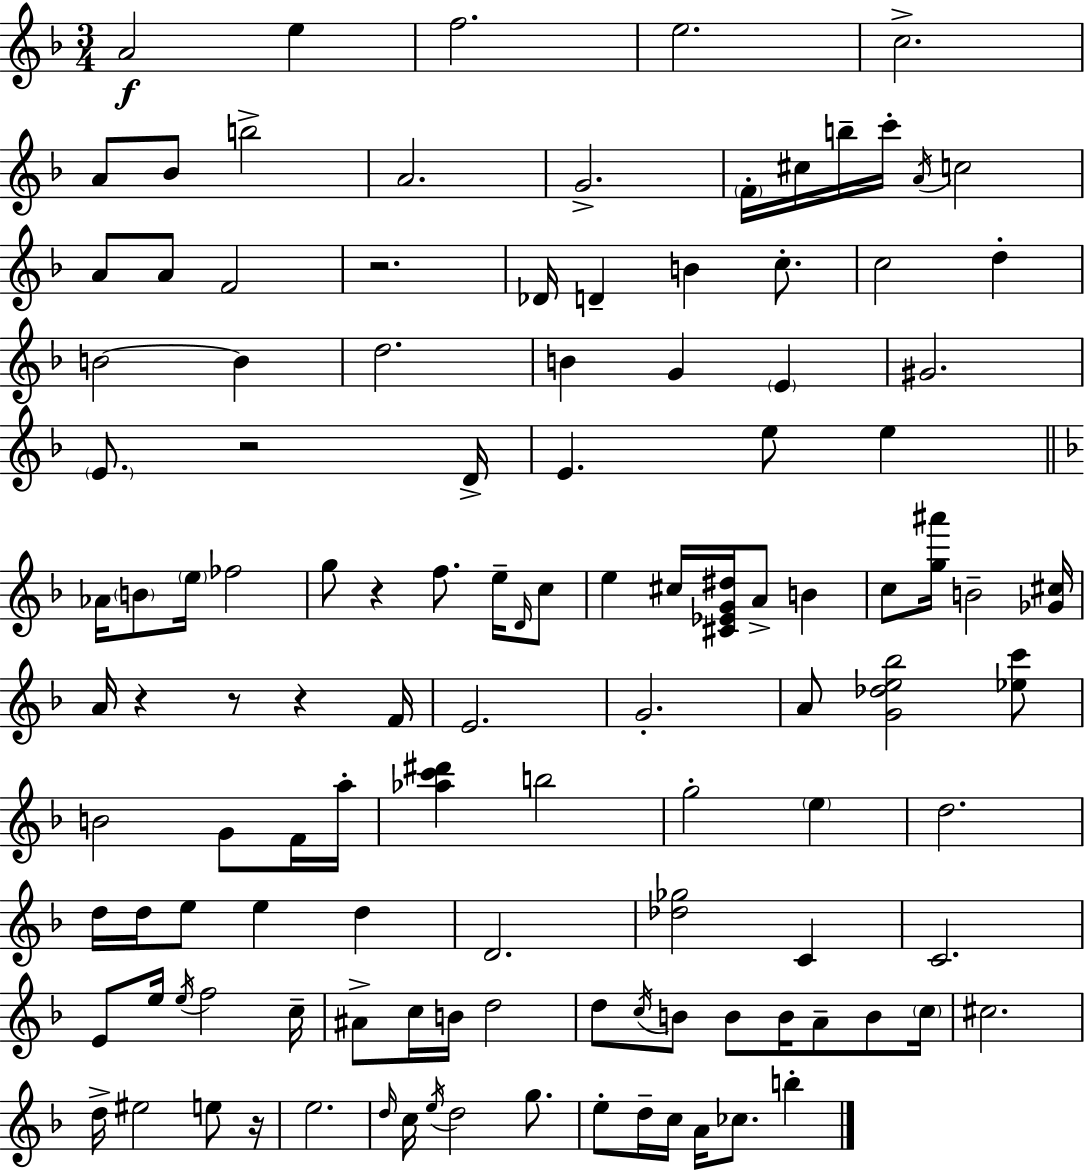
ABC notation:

X:1
T:
M:3/4
L:1/8
K:Dm
!f!A4 e2 | f6 | e6 | !accent!c6 |
A B !accent!=b4 | A6 | !accent!G6 | .F/2 ^c/2 !tenuto!=b/2 .=c'/2 {/A/2} =c4 |
A A F4 | z6 | _D/2 !tenuto!=D2 =B2 .c3/2 | c4 .d2 |
=B4- =B2 | d6 | =B2 G2 E2 | ^G6 |
E3/2 z4 !accent!D/2 | E3 e e2 ||
K:Dm
_A/2 =B e/2 _f4 | g z2 f3/2 !tenuto!e/2 {D/2} c | e2 ^c/2 [^C_EG^d]/2 !accent!A =B2 | c [g^a']/2 !tenuto!=B4 [_G^c]/2 |
A/2 z2 z z2 F/2 | E6 | .G6 | A [G_deb]4 [_ec'] |
=B4 G F/2 .a/2 | [_ac'^d']2 =b4 | .g4 e2 | d6 |
d/2 d/2 e e2 d2 | D6 | [_d_g]4 C2 | C6 |
E e/2 {/e/2} f4 !tenuto!c/2 | !accent!^A c/2 =B/2 d4 | d {/c/2} =B =B =B/2 !tenuto!A =B c/2 | ^c6 |
!accent!d/2 ^e4 =e z/2 | e6 | {d/2} c/2 {/e/2} d4 g3/2 | .e !tenuto!d/2 c/2 A/2 _c3/2 .=b2 |]